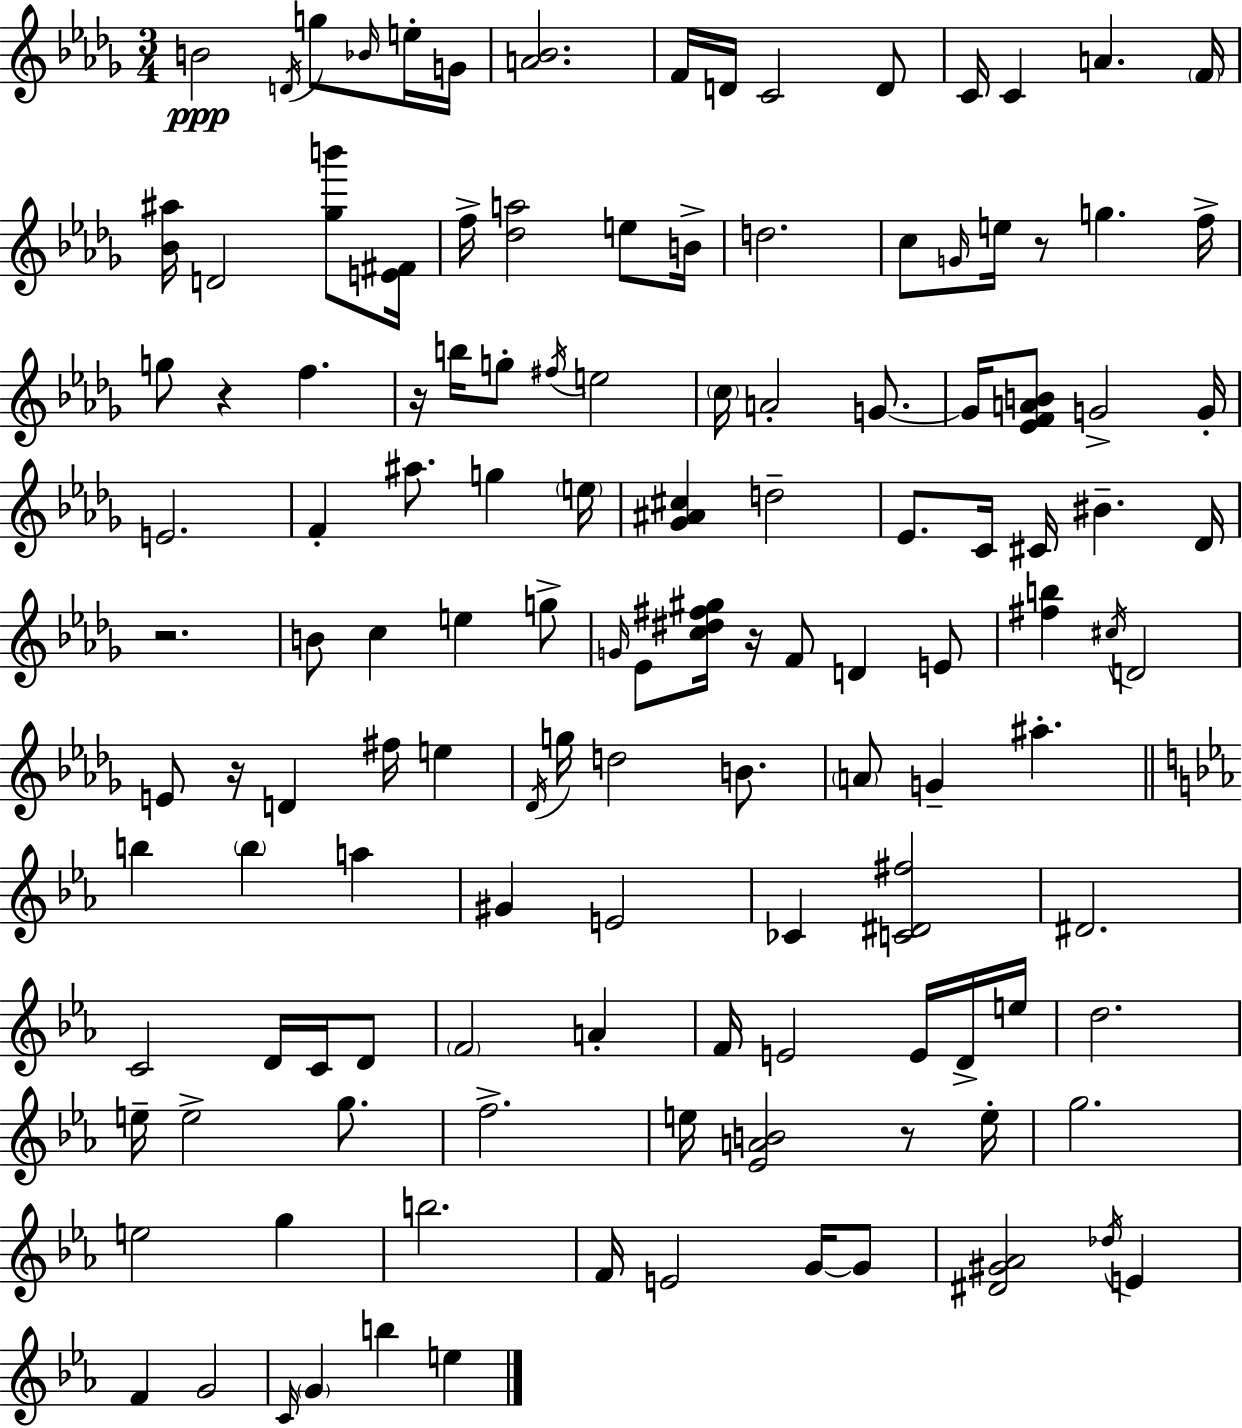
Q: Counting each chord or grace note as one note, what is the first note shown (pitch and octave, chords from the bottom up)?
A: B4